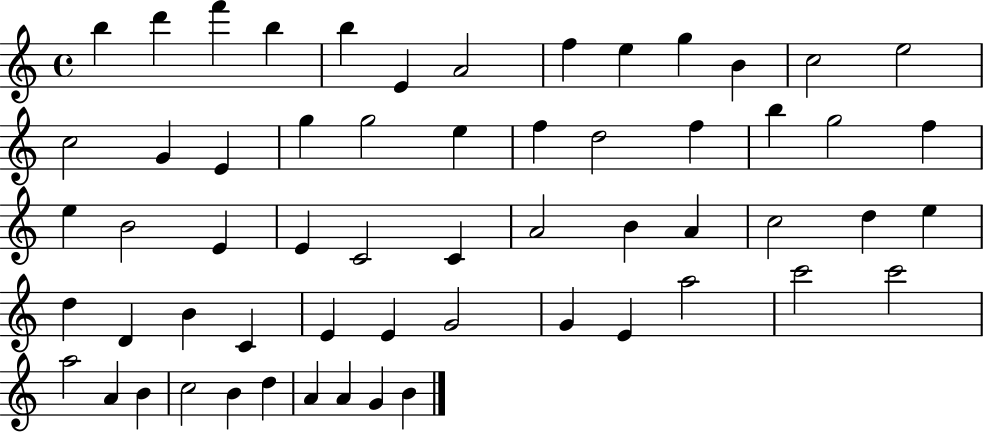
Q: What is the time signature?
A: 4/4